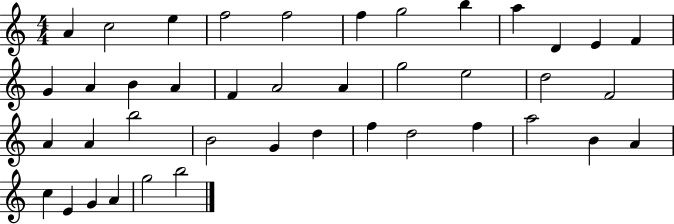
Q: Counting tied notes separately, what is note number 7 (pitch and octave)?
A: G5